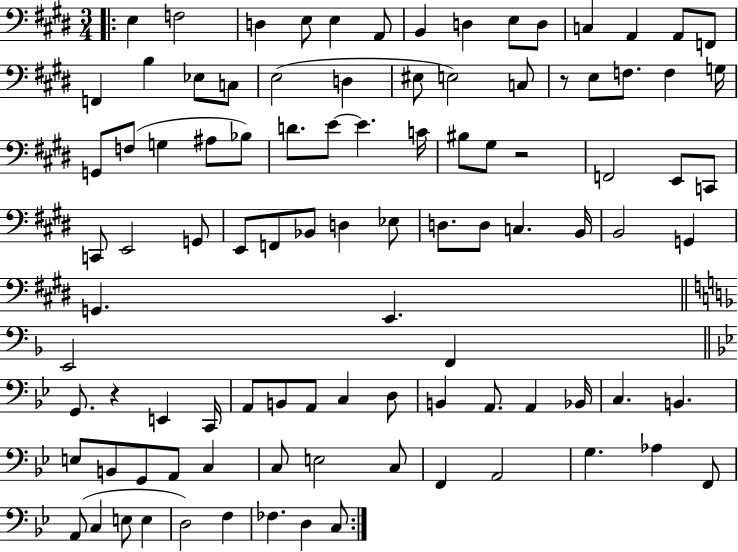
X:1
T:
M:3/4
L:1/8
K:E clef=bass
|: E,2 =F,4 | =D,2 E, E,2 A,, | B,,2 =D,2 E, =D, | =C,2 A,,2 A,, =F,, |
=F,,2 B,2 _E, =C, | (E,4 =D,2 | ^E, =E,4) =C, | z E, =F,3/2 =F,2 =G,/2 |
=G,, (=F, =G,2 ^A, _B,) | =D3/2 E- E3 =C/2 | ^B, G, z4 | =F,,4 E,, =C,, |
=C,, E,,4 =G,, | E,, =F,, _B,, =D,2 _E, | =D,3/2 =D, =C,3 B,,/2 | B,,4 =G,,2 |
=G,,3 E,,3 ||
K:F clef=bass
E,,4 F,,2 ||
K:Bb clef=bass
G,,3/2 z2 =E,,2 C,,/2 | A,, =B,, A,, C,2 D, | =B,,2 A,,3/2 A,,2 _B,,/2 | C,3 =B,,3 |
=E, =B,, G,, A,, C,2 | C, =E,4 C, | F,,2 A,,4 | G,3 _A,2 F,, |
(A,, C,2 =E, =E,2 | D,4) F,2 | _F,3 D,2 C, :|